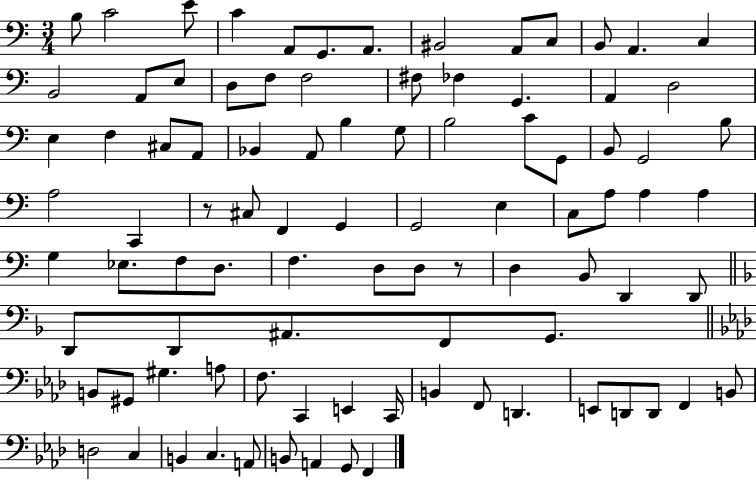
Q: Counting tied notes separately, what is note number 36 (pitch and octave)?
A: B2